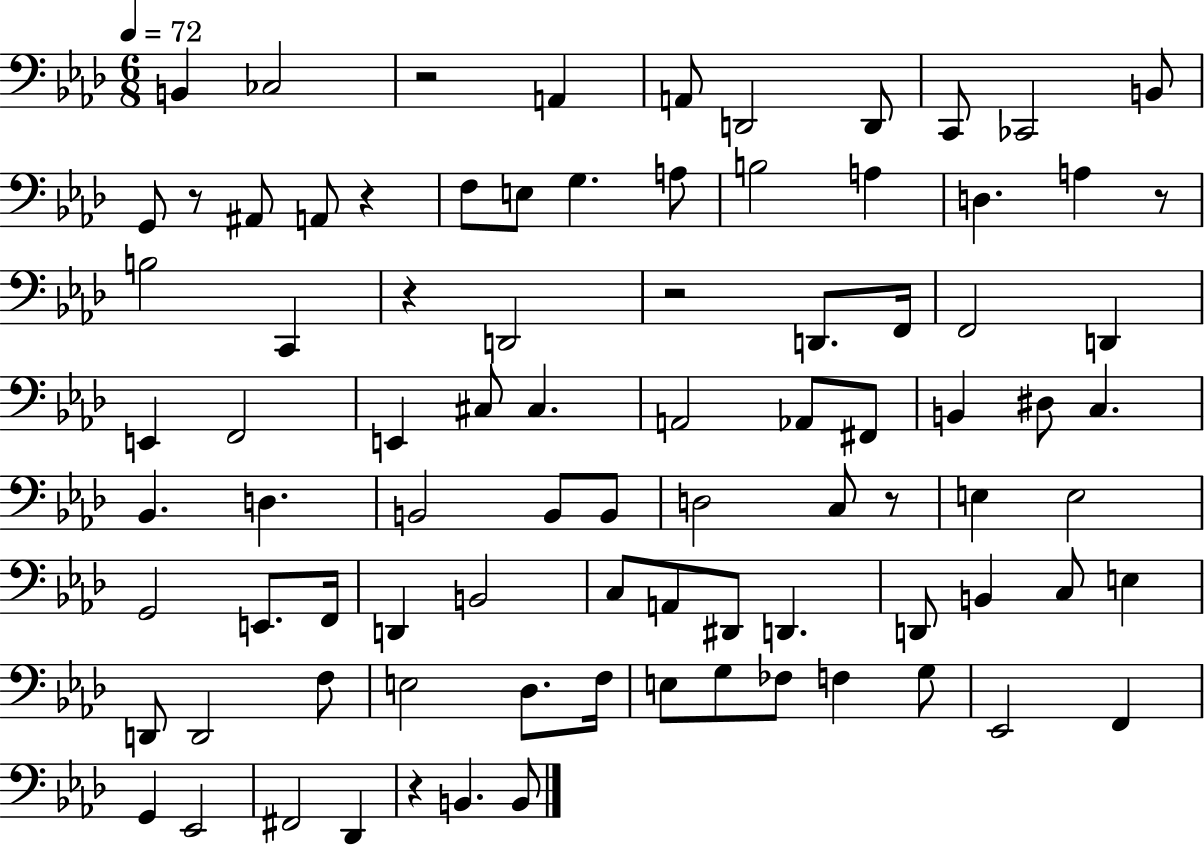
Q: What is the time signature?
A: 6/8